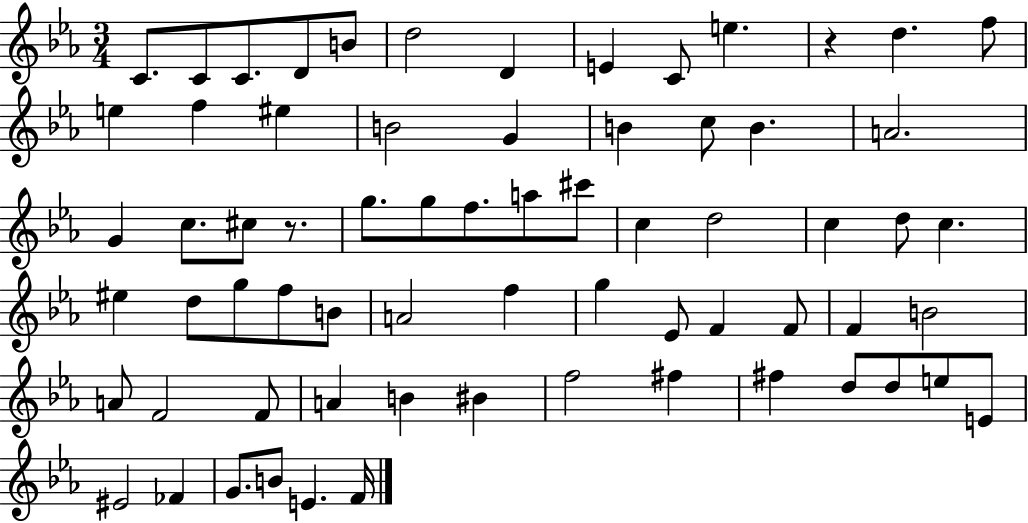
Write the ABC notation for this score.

X:1
T:
M:3/4
L:1/8
K:Eb
C3/2 C C3/2 D =B | d4 D2 | =E2 C =e3 | z2 d3 f |
=e2 f2 ^e2 | =B4 G2 | =B2 c =B3 | =A6 |
G2 c3/2 ^c z3/2 | g3/2 g f3/2 =a ^c' | c2 d4 | c2 d c3 |
^e2 d g f =B | =A4 f2 | g2 E F2 F | F2 =B4 |
=A F4 F | =A2 =B2 ^B2 | f4 ^f2 | ^f2 d d =e =E |
^E4 _F2 | G3/2 =B =E3 F/2 |]